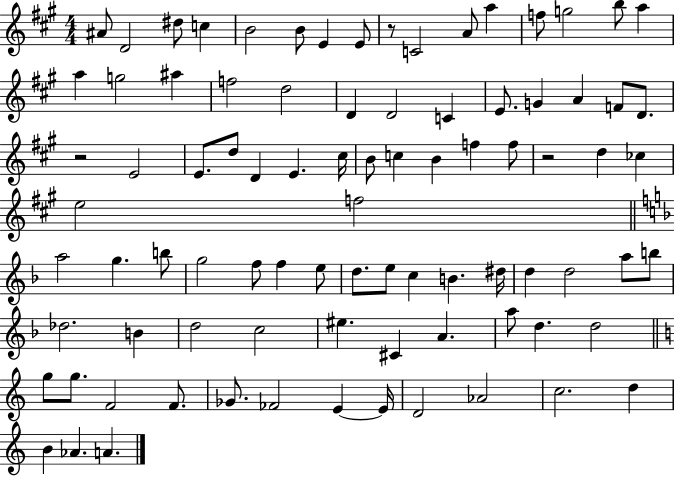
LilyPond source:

{
  \clef treble
  \numericTimeSignature
  \time 4/4
  \key a \major
  ais'8 d'2 dis''8 c''4 | b'2 b'8 e'4 e'8 | r8 c'2 a'8 a''4 | f''8 g''2 b''8 a''4 | \break a''4 g''2 ais''4 | f''2 d''2 | d'4 d'2 c'4 | e'8. g'4 a'4 f'8 d'8. | \break r2 e'2 | e'8. d''8 d'4 e'4. cis''16 | b'8 c''4 b'4 f''4 f''8 | r2 d''4 ces''4 | \break e''2 f''2 | \bar "||" \break \key d \minor a''2 g''4. b''8 | g''2 f''8 f''4 e''8 | d''8. e''8 c''4 b'4. dis''16 | d''4 d''2 a''8 b''8 | \break des''2. b'4 | d''2 c''2 | eis''4. cis'4 a'4. | a''8 d''4. d''2 | \break \bar "||" \break \key c \major g''8 g''8. f'2 f'8. | ges'8. fes'2 e'4~ e'16 | d'2 aes'2 | c''2. d''4 | \break b'4 aes'4. a'4. | \bar "|."
}